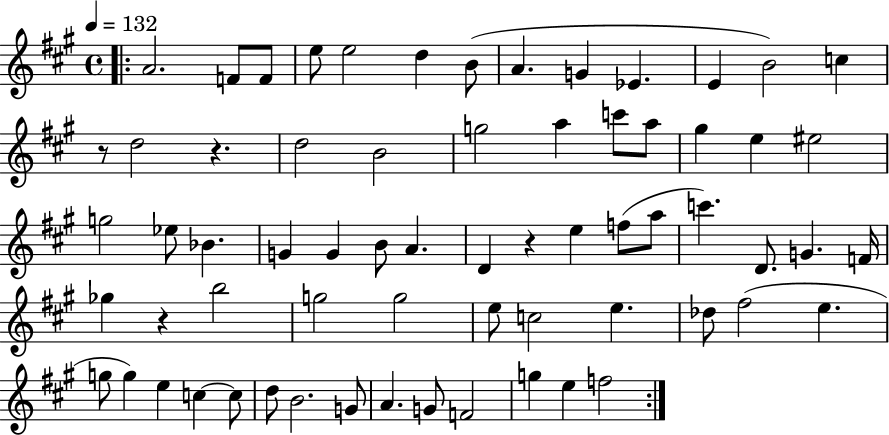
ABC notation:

X:1
T:
M:C
L:1/8
Q:1/4=132
K:A
|: A6 =F =F | e e4 d2 (B | A3 =G2 _E3 | E2 B4) =c2 |
z d4 z3 | d4 B4 | =g4 a2 =c' a | g2 e2 ^e4 |
=g4 _e _B3 | =G2 =G2 B A3 | D2 z2 e2 (=f a | =c'3) D3/2 =G3 =F/2 |
_g2 z2 b4 | =g4 =g4 | e =c4 e3 | _d (f4 e3 |
=g =g2) e2 =c2- =c | d B6 =G | A3 =G =F4 | =g2 e2 =f4 :|